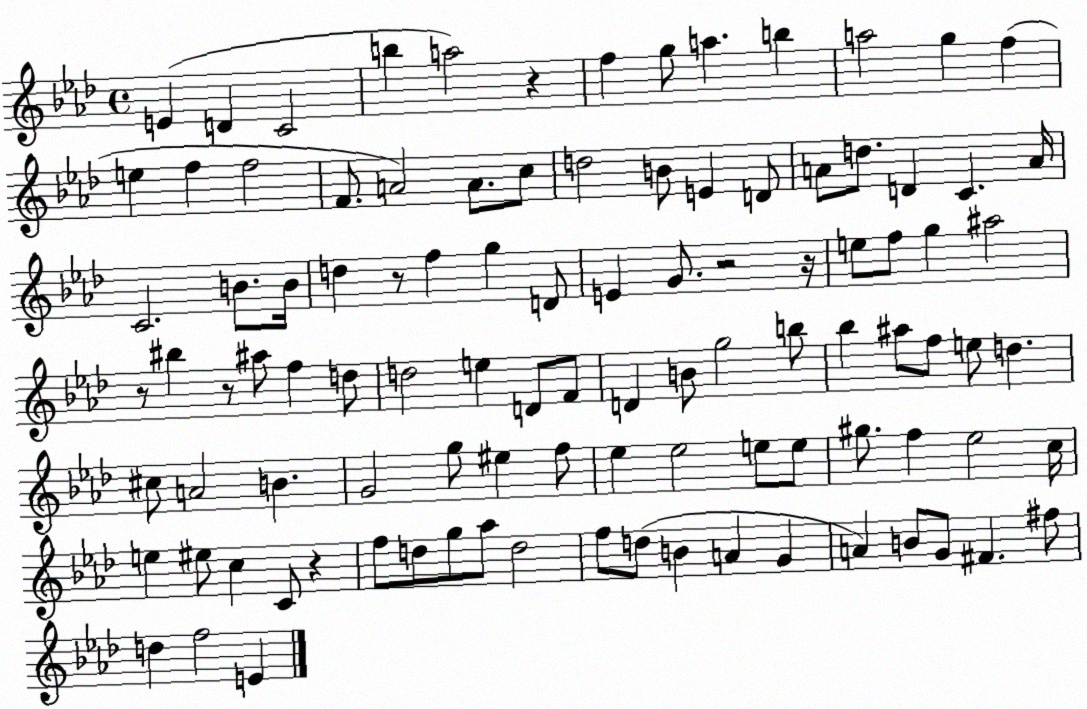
X:1
T:
M:C
L:1/8
K:Ab
(=E2 =D2 C4 | =b2 =a4) z2 | f2 g =a3 =b2 | =a4 g2 (f2 |
=e2 f2 f4 | F3/2 =A4) =A3/2 c | =d4 =B =E2 =D | =A =d3/2 =D2 C3 =A/2 |
C6 =B3/2 =B/2 | =d2 z f2 g2 =D | =E2 G3/2 z4 z/2 | =e f g2 ^a4 |
z ^b2 z ^a f2 =d | =d4 =e2 =D F | =D2 =B g4 =b | b2 ^a f =e =d3 |
^c =A4 =B3 | G4 g ^e2 f | e2 e4 =e =e | ^g3/2 f2 e4 c/2 |
=e2 ^e c2 C z2 | f =d g a =d4 | f (=d =B2 =A2 G2 | =A2) =B G ^F3 ^f |
=d2 f4 =E2 |]